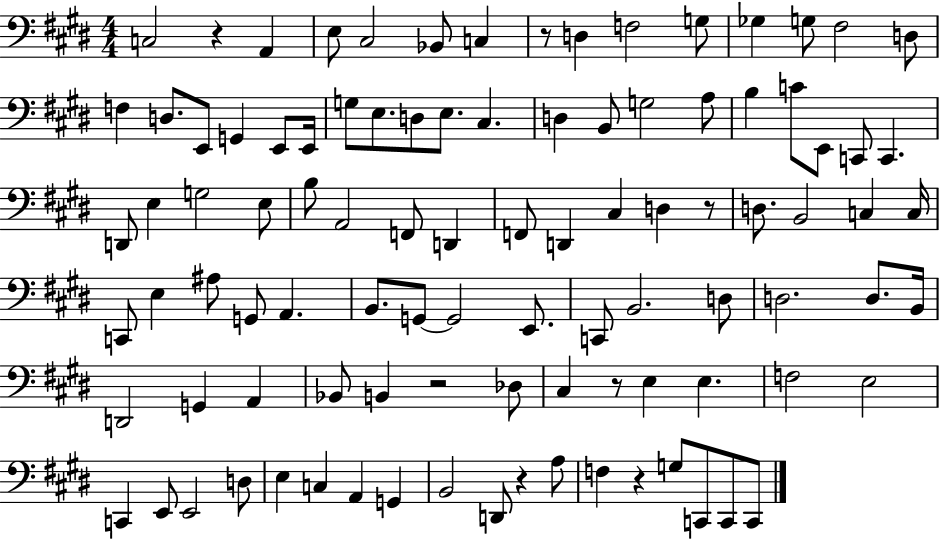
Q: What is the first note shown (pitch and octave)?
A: C3